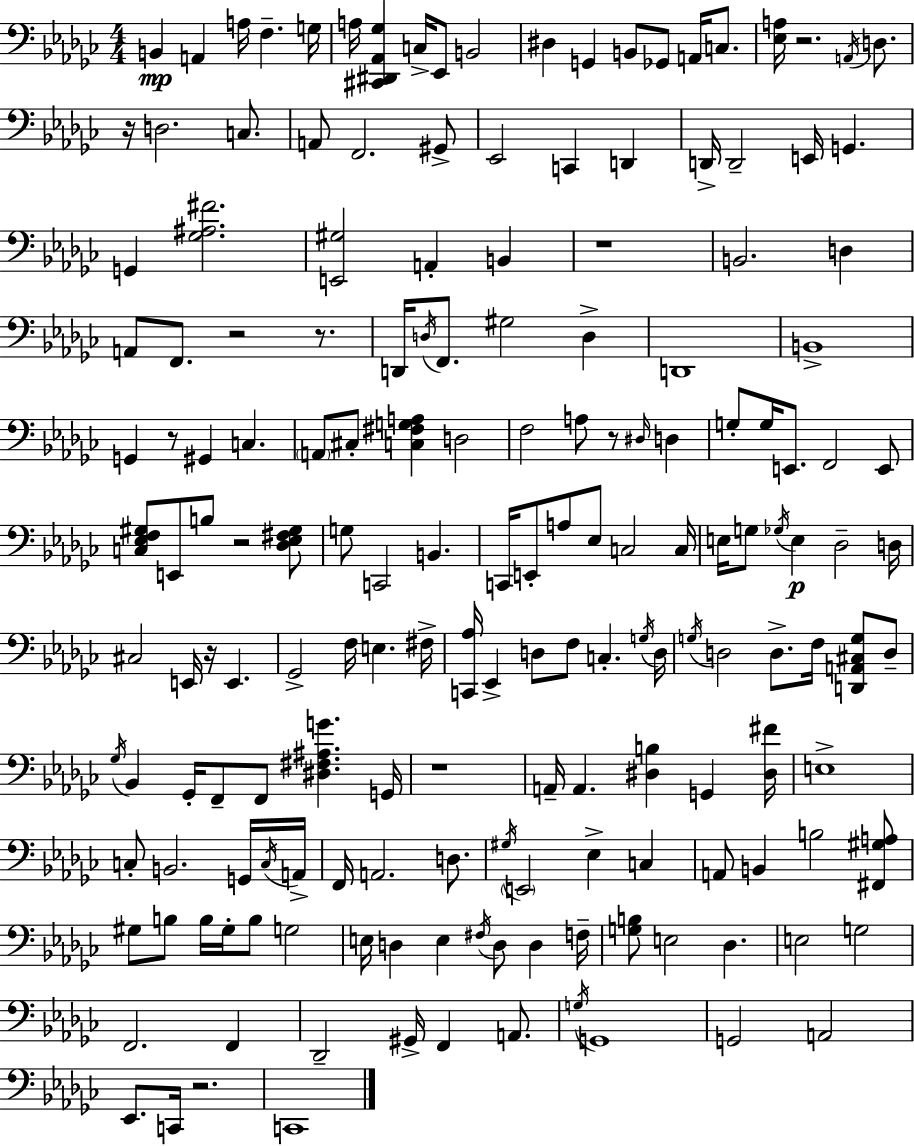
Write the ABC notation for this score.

X:1
T:
M:4/4
L:1/8
K:Ebm clef=bass
!mp!=B,,2 =A,,2 =A,/2 !tenuto!F,3 =G,/2 | =A,/2 [^C,,^D,,_A,,G,]2 !accent!=C,/2 E,, =B,,4 | ^D,2 =G,,2 =B,, _G,, =A,,/2 =C,3/2 | [E,=A,]/2 z6 {/=A,,/2} =D,3/2 |
z/2 =D,6 =C,3/2 | =A,, F,,6 !accent!^G,, | E,,4 =C,,2 =D,,2 | !accent!=D,,/2 !tenuto!=D,,4 =E,,/2 =G,,3 |
=G,,2 [_G,^A,^F]6 | [=E,,^G,]4 .=A,,2 =B,,2 | z8 | =B,,6 =D,2 |
=A,, F,,3/2 z4 z3/2 | =D,,/2 {/=D,/2} F,,3/2 ^G,4 !accent!=D,2 | =D,,8 | !accent!=B,,8 |
=G,,2 z ^G,,2 =C,3 | =A,, .^C, [=C,^F,=G,=A,]2 =D,4 | F,4 =A, z {^D,/2} =D,2 | .=G, =G,/2 =E,,3/2 F,,4 =E,, |
[=C,E,F,^G,] =E,, =B, z4 [D,_E,^F,^G,] | =G, =C,,4 =B,,3 | =C,,/2 .=E,, =A, _E, =C,4 =C,/2 | =E,/2 =G, {/_G,/2} !p!=E,2 !tenuto!D,4 =D,/2 |
^C,4 =E,,/2 z/2 =E,,3 | !accent!G,,4 F,/2 =E,3 !accent!^F,/2 | [=C,,A,]/2 !accent!E,,2 =D, F, .=C,3 {/=G,/2} =D,/2 | {/=G,/2} =D,4 !accent!=D,3/2 F,/2 [=D,,=A,,^C,=G,] !tenuto!=D, |
{/G,/2} B,,2 .G,,/2 !tenuto!F,, F,, [^D,^F,^A,=G]3 =G,,/2 | z8 | !tenuto!=A,,/2 =A,,3 [^D,=B,]2 =G,,2 [^D,^F]/2 | !accent!=E,8 |
.=C, =B,,6 =G,,/2 {/=C,/2} !accent!=A,,/2 | F,,/2 =A,,6 =D,3/2 | {/^G,/2} =E,,4 !accent!_E,2 =C,2 | =A,, =B,,2 =B,4 [^F,,^G,=A,] |
^G, =B, =B,/2 .^G,/2 =B, =G,4 | =E,/2 =D,2 =E,2 {/^F,/2} =D, =D,2 !tenuto!=F,/2 | [=G,=B,] =E,4 D,3 | =E,4 =G,4 |
F,,6 F,,2 | !tenuto!D,,4 !accent!^G,,/2 F,,2 =A,,3/2 | {/=G,/2} =G,,8 | =G,,4 =A,,4 |
E,,3/2 =C,,/2 z6 | =C,,8 |]